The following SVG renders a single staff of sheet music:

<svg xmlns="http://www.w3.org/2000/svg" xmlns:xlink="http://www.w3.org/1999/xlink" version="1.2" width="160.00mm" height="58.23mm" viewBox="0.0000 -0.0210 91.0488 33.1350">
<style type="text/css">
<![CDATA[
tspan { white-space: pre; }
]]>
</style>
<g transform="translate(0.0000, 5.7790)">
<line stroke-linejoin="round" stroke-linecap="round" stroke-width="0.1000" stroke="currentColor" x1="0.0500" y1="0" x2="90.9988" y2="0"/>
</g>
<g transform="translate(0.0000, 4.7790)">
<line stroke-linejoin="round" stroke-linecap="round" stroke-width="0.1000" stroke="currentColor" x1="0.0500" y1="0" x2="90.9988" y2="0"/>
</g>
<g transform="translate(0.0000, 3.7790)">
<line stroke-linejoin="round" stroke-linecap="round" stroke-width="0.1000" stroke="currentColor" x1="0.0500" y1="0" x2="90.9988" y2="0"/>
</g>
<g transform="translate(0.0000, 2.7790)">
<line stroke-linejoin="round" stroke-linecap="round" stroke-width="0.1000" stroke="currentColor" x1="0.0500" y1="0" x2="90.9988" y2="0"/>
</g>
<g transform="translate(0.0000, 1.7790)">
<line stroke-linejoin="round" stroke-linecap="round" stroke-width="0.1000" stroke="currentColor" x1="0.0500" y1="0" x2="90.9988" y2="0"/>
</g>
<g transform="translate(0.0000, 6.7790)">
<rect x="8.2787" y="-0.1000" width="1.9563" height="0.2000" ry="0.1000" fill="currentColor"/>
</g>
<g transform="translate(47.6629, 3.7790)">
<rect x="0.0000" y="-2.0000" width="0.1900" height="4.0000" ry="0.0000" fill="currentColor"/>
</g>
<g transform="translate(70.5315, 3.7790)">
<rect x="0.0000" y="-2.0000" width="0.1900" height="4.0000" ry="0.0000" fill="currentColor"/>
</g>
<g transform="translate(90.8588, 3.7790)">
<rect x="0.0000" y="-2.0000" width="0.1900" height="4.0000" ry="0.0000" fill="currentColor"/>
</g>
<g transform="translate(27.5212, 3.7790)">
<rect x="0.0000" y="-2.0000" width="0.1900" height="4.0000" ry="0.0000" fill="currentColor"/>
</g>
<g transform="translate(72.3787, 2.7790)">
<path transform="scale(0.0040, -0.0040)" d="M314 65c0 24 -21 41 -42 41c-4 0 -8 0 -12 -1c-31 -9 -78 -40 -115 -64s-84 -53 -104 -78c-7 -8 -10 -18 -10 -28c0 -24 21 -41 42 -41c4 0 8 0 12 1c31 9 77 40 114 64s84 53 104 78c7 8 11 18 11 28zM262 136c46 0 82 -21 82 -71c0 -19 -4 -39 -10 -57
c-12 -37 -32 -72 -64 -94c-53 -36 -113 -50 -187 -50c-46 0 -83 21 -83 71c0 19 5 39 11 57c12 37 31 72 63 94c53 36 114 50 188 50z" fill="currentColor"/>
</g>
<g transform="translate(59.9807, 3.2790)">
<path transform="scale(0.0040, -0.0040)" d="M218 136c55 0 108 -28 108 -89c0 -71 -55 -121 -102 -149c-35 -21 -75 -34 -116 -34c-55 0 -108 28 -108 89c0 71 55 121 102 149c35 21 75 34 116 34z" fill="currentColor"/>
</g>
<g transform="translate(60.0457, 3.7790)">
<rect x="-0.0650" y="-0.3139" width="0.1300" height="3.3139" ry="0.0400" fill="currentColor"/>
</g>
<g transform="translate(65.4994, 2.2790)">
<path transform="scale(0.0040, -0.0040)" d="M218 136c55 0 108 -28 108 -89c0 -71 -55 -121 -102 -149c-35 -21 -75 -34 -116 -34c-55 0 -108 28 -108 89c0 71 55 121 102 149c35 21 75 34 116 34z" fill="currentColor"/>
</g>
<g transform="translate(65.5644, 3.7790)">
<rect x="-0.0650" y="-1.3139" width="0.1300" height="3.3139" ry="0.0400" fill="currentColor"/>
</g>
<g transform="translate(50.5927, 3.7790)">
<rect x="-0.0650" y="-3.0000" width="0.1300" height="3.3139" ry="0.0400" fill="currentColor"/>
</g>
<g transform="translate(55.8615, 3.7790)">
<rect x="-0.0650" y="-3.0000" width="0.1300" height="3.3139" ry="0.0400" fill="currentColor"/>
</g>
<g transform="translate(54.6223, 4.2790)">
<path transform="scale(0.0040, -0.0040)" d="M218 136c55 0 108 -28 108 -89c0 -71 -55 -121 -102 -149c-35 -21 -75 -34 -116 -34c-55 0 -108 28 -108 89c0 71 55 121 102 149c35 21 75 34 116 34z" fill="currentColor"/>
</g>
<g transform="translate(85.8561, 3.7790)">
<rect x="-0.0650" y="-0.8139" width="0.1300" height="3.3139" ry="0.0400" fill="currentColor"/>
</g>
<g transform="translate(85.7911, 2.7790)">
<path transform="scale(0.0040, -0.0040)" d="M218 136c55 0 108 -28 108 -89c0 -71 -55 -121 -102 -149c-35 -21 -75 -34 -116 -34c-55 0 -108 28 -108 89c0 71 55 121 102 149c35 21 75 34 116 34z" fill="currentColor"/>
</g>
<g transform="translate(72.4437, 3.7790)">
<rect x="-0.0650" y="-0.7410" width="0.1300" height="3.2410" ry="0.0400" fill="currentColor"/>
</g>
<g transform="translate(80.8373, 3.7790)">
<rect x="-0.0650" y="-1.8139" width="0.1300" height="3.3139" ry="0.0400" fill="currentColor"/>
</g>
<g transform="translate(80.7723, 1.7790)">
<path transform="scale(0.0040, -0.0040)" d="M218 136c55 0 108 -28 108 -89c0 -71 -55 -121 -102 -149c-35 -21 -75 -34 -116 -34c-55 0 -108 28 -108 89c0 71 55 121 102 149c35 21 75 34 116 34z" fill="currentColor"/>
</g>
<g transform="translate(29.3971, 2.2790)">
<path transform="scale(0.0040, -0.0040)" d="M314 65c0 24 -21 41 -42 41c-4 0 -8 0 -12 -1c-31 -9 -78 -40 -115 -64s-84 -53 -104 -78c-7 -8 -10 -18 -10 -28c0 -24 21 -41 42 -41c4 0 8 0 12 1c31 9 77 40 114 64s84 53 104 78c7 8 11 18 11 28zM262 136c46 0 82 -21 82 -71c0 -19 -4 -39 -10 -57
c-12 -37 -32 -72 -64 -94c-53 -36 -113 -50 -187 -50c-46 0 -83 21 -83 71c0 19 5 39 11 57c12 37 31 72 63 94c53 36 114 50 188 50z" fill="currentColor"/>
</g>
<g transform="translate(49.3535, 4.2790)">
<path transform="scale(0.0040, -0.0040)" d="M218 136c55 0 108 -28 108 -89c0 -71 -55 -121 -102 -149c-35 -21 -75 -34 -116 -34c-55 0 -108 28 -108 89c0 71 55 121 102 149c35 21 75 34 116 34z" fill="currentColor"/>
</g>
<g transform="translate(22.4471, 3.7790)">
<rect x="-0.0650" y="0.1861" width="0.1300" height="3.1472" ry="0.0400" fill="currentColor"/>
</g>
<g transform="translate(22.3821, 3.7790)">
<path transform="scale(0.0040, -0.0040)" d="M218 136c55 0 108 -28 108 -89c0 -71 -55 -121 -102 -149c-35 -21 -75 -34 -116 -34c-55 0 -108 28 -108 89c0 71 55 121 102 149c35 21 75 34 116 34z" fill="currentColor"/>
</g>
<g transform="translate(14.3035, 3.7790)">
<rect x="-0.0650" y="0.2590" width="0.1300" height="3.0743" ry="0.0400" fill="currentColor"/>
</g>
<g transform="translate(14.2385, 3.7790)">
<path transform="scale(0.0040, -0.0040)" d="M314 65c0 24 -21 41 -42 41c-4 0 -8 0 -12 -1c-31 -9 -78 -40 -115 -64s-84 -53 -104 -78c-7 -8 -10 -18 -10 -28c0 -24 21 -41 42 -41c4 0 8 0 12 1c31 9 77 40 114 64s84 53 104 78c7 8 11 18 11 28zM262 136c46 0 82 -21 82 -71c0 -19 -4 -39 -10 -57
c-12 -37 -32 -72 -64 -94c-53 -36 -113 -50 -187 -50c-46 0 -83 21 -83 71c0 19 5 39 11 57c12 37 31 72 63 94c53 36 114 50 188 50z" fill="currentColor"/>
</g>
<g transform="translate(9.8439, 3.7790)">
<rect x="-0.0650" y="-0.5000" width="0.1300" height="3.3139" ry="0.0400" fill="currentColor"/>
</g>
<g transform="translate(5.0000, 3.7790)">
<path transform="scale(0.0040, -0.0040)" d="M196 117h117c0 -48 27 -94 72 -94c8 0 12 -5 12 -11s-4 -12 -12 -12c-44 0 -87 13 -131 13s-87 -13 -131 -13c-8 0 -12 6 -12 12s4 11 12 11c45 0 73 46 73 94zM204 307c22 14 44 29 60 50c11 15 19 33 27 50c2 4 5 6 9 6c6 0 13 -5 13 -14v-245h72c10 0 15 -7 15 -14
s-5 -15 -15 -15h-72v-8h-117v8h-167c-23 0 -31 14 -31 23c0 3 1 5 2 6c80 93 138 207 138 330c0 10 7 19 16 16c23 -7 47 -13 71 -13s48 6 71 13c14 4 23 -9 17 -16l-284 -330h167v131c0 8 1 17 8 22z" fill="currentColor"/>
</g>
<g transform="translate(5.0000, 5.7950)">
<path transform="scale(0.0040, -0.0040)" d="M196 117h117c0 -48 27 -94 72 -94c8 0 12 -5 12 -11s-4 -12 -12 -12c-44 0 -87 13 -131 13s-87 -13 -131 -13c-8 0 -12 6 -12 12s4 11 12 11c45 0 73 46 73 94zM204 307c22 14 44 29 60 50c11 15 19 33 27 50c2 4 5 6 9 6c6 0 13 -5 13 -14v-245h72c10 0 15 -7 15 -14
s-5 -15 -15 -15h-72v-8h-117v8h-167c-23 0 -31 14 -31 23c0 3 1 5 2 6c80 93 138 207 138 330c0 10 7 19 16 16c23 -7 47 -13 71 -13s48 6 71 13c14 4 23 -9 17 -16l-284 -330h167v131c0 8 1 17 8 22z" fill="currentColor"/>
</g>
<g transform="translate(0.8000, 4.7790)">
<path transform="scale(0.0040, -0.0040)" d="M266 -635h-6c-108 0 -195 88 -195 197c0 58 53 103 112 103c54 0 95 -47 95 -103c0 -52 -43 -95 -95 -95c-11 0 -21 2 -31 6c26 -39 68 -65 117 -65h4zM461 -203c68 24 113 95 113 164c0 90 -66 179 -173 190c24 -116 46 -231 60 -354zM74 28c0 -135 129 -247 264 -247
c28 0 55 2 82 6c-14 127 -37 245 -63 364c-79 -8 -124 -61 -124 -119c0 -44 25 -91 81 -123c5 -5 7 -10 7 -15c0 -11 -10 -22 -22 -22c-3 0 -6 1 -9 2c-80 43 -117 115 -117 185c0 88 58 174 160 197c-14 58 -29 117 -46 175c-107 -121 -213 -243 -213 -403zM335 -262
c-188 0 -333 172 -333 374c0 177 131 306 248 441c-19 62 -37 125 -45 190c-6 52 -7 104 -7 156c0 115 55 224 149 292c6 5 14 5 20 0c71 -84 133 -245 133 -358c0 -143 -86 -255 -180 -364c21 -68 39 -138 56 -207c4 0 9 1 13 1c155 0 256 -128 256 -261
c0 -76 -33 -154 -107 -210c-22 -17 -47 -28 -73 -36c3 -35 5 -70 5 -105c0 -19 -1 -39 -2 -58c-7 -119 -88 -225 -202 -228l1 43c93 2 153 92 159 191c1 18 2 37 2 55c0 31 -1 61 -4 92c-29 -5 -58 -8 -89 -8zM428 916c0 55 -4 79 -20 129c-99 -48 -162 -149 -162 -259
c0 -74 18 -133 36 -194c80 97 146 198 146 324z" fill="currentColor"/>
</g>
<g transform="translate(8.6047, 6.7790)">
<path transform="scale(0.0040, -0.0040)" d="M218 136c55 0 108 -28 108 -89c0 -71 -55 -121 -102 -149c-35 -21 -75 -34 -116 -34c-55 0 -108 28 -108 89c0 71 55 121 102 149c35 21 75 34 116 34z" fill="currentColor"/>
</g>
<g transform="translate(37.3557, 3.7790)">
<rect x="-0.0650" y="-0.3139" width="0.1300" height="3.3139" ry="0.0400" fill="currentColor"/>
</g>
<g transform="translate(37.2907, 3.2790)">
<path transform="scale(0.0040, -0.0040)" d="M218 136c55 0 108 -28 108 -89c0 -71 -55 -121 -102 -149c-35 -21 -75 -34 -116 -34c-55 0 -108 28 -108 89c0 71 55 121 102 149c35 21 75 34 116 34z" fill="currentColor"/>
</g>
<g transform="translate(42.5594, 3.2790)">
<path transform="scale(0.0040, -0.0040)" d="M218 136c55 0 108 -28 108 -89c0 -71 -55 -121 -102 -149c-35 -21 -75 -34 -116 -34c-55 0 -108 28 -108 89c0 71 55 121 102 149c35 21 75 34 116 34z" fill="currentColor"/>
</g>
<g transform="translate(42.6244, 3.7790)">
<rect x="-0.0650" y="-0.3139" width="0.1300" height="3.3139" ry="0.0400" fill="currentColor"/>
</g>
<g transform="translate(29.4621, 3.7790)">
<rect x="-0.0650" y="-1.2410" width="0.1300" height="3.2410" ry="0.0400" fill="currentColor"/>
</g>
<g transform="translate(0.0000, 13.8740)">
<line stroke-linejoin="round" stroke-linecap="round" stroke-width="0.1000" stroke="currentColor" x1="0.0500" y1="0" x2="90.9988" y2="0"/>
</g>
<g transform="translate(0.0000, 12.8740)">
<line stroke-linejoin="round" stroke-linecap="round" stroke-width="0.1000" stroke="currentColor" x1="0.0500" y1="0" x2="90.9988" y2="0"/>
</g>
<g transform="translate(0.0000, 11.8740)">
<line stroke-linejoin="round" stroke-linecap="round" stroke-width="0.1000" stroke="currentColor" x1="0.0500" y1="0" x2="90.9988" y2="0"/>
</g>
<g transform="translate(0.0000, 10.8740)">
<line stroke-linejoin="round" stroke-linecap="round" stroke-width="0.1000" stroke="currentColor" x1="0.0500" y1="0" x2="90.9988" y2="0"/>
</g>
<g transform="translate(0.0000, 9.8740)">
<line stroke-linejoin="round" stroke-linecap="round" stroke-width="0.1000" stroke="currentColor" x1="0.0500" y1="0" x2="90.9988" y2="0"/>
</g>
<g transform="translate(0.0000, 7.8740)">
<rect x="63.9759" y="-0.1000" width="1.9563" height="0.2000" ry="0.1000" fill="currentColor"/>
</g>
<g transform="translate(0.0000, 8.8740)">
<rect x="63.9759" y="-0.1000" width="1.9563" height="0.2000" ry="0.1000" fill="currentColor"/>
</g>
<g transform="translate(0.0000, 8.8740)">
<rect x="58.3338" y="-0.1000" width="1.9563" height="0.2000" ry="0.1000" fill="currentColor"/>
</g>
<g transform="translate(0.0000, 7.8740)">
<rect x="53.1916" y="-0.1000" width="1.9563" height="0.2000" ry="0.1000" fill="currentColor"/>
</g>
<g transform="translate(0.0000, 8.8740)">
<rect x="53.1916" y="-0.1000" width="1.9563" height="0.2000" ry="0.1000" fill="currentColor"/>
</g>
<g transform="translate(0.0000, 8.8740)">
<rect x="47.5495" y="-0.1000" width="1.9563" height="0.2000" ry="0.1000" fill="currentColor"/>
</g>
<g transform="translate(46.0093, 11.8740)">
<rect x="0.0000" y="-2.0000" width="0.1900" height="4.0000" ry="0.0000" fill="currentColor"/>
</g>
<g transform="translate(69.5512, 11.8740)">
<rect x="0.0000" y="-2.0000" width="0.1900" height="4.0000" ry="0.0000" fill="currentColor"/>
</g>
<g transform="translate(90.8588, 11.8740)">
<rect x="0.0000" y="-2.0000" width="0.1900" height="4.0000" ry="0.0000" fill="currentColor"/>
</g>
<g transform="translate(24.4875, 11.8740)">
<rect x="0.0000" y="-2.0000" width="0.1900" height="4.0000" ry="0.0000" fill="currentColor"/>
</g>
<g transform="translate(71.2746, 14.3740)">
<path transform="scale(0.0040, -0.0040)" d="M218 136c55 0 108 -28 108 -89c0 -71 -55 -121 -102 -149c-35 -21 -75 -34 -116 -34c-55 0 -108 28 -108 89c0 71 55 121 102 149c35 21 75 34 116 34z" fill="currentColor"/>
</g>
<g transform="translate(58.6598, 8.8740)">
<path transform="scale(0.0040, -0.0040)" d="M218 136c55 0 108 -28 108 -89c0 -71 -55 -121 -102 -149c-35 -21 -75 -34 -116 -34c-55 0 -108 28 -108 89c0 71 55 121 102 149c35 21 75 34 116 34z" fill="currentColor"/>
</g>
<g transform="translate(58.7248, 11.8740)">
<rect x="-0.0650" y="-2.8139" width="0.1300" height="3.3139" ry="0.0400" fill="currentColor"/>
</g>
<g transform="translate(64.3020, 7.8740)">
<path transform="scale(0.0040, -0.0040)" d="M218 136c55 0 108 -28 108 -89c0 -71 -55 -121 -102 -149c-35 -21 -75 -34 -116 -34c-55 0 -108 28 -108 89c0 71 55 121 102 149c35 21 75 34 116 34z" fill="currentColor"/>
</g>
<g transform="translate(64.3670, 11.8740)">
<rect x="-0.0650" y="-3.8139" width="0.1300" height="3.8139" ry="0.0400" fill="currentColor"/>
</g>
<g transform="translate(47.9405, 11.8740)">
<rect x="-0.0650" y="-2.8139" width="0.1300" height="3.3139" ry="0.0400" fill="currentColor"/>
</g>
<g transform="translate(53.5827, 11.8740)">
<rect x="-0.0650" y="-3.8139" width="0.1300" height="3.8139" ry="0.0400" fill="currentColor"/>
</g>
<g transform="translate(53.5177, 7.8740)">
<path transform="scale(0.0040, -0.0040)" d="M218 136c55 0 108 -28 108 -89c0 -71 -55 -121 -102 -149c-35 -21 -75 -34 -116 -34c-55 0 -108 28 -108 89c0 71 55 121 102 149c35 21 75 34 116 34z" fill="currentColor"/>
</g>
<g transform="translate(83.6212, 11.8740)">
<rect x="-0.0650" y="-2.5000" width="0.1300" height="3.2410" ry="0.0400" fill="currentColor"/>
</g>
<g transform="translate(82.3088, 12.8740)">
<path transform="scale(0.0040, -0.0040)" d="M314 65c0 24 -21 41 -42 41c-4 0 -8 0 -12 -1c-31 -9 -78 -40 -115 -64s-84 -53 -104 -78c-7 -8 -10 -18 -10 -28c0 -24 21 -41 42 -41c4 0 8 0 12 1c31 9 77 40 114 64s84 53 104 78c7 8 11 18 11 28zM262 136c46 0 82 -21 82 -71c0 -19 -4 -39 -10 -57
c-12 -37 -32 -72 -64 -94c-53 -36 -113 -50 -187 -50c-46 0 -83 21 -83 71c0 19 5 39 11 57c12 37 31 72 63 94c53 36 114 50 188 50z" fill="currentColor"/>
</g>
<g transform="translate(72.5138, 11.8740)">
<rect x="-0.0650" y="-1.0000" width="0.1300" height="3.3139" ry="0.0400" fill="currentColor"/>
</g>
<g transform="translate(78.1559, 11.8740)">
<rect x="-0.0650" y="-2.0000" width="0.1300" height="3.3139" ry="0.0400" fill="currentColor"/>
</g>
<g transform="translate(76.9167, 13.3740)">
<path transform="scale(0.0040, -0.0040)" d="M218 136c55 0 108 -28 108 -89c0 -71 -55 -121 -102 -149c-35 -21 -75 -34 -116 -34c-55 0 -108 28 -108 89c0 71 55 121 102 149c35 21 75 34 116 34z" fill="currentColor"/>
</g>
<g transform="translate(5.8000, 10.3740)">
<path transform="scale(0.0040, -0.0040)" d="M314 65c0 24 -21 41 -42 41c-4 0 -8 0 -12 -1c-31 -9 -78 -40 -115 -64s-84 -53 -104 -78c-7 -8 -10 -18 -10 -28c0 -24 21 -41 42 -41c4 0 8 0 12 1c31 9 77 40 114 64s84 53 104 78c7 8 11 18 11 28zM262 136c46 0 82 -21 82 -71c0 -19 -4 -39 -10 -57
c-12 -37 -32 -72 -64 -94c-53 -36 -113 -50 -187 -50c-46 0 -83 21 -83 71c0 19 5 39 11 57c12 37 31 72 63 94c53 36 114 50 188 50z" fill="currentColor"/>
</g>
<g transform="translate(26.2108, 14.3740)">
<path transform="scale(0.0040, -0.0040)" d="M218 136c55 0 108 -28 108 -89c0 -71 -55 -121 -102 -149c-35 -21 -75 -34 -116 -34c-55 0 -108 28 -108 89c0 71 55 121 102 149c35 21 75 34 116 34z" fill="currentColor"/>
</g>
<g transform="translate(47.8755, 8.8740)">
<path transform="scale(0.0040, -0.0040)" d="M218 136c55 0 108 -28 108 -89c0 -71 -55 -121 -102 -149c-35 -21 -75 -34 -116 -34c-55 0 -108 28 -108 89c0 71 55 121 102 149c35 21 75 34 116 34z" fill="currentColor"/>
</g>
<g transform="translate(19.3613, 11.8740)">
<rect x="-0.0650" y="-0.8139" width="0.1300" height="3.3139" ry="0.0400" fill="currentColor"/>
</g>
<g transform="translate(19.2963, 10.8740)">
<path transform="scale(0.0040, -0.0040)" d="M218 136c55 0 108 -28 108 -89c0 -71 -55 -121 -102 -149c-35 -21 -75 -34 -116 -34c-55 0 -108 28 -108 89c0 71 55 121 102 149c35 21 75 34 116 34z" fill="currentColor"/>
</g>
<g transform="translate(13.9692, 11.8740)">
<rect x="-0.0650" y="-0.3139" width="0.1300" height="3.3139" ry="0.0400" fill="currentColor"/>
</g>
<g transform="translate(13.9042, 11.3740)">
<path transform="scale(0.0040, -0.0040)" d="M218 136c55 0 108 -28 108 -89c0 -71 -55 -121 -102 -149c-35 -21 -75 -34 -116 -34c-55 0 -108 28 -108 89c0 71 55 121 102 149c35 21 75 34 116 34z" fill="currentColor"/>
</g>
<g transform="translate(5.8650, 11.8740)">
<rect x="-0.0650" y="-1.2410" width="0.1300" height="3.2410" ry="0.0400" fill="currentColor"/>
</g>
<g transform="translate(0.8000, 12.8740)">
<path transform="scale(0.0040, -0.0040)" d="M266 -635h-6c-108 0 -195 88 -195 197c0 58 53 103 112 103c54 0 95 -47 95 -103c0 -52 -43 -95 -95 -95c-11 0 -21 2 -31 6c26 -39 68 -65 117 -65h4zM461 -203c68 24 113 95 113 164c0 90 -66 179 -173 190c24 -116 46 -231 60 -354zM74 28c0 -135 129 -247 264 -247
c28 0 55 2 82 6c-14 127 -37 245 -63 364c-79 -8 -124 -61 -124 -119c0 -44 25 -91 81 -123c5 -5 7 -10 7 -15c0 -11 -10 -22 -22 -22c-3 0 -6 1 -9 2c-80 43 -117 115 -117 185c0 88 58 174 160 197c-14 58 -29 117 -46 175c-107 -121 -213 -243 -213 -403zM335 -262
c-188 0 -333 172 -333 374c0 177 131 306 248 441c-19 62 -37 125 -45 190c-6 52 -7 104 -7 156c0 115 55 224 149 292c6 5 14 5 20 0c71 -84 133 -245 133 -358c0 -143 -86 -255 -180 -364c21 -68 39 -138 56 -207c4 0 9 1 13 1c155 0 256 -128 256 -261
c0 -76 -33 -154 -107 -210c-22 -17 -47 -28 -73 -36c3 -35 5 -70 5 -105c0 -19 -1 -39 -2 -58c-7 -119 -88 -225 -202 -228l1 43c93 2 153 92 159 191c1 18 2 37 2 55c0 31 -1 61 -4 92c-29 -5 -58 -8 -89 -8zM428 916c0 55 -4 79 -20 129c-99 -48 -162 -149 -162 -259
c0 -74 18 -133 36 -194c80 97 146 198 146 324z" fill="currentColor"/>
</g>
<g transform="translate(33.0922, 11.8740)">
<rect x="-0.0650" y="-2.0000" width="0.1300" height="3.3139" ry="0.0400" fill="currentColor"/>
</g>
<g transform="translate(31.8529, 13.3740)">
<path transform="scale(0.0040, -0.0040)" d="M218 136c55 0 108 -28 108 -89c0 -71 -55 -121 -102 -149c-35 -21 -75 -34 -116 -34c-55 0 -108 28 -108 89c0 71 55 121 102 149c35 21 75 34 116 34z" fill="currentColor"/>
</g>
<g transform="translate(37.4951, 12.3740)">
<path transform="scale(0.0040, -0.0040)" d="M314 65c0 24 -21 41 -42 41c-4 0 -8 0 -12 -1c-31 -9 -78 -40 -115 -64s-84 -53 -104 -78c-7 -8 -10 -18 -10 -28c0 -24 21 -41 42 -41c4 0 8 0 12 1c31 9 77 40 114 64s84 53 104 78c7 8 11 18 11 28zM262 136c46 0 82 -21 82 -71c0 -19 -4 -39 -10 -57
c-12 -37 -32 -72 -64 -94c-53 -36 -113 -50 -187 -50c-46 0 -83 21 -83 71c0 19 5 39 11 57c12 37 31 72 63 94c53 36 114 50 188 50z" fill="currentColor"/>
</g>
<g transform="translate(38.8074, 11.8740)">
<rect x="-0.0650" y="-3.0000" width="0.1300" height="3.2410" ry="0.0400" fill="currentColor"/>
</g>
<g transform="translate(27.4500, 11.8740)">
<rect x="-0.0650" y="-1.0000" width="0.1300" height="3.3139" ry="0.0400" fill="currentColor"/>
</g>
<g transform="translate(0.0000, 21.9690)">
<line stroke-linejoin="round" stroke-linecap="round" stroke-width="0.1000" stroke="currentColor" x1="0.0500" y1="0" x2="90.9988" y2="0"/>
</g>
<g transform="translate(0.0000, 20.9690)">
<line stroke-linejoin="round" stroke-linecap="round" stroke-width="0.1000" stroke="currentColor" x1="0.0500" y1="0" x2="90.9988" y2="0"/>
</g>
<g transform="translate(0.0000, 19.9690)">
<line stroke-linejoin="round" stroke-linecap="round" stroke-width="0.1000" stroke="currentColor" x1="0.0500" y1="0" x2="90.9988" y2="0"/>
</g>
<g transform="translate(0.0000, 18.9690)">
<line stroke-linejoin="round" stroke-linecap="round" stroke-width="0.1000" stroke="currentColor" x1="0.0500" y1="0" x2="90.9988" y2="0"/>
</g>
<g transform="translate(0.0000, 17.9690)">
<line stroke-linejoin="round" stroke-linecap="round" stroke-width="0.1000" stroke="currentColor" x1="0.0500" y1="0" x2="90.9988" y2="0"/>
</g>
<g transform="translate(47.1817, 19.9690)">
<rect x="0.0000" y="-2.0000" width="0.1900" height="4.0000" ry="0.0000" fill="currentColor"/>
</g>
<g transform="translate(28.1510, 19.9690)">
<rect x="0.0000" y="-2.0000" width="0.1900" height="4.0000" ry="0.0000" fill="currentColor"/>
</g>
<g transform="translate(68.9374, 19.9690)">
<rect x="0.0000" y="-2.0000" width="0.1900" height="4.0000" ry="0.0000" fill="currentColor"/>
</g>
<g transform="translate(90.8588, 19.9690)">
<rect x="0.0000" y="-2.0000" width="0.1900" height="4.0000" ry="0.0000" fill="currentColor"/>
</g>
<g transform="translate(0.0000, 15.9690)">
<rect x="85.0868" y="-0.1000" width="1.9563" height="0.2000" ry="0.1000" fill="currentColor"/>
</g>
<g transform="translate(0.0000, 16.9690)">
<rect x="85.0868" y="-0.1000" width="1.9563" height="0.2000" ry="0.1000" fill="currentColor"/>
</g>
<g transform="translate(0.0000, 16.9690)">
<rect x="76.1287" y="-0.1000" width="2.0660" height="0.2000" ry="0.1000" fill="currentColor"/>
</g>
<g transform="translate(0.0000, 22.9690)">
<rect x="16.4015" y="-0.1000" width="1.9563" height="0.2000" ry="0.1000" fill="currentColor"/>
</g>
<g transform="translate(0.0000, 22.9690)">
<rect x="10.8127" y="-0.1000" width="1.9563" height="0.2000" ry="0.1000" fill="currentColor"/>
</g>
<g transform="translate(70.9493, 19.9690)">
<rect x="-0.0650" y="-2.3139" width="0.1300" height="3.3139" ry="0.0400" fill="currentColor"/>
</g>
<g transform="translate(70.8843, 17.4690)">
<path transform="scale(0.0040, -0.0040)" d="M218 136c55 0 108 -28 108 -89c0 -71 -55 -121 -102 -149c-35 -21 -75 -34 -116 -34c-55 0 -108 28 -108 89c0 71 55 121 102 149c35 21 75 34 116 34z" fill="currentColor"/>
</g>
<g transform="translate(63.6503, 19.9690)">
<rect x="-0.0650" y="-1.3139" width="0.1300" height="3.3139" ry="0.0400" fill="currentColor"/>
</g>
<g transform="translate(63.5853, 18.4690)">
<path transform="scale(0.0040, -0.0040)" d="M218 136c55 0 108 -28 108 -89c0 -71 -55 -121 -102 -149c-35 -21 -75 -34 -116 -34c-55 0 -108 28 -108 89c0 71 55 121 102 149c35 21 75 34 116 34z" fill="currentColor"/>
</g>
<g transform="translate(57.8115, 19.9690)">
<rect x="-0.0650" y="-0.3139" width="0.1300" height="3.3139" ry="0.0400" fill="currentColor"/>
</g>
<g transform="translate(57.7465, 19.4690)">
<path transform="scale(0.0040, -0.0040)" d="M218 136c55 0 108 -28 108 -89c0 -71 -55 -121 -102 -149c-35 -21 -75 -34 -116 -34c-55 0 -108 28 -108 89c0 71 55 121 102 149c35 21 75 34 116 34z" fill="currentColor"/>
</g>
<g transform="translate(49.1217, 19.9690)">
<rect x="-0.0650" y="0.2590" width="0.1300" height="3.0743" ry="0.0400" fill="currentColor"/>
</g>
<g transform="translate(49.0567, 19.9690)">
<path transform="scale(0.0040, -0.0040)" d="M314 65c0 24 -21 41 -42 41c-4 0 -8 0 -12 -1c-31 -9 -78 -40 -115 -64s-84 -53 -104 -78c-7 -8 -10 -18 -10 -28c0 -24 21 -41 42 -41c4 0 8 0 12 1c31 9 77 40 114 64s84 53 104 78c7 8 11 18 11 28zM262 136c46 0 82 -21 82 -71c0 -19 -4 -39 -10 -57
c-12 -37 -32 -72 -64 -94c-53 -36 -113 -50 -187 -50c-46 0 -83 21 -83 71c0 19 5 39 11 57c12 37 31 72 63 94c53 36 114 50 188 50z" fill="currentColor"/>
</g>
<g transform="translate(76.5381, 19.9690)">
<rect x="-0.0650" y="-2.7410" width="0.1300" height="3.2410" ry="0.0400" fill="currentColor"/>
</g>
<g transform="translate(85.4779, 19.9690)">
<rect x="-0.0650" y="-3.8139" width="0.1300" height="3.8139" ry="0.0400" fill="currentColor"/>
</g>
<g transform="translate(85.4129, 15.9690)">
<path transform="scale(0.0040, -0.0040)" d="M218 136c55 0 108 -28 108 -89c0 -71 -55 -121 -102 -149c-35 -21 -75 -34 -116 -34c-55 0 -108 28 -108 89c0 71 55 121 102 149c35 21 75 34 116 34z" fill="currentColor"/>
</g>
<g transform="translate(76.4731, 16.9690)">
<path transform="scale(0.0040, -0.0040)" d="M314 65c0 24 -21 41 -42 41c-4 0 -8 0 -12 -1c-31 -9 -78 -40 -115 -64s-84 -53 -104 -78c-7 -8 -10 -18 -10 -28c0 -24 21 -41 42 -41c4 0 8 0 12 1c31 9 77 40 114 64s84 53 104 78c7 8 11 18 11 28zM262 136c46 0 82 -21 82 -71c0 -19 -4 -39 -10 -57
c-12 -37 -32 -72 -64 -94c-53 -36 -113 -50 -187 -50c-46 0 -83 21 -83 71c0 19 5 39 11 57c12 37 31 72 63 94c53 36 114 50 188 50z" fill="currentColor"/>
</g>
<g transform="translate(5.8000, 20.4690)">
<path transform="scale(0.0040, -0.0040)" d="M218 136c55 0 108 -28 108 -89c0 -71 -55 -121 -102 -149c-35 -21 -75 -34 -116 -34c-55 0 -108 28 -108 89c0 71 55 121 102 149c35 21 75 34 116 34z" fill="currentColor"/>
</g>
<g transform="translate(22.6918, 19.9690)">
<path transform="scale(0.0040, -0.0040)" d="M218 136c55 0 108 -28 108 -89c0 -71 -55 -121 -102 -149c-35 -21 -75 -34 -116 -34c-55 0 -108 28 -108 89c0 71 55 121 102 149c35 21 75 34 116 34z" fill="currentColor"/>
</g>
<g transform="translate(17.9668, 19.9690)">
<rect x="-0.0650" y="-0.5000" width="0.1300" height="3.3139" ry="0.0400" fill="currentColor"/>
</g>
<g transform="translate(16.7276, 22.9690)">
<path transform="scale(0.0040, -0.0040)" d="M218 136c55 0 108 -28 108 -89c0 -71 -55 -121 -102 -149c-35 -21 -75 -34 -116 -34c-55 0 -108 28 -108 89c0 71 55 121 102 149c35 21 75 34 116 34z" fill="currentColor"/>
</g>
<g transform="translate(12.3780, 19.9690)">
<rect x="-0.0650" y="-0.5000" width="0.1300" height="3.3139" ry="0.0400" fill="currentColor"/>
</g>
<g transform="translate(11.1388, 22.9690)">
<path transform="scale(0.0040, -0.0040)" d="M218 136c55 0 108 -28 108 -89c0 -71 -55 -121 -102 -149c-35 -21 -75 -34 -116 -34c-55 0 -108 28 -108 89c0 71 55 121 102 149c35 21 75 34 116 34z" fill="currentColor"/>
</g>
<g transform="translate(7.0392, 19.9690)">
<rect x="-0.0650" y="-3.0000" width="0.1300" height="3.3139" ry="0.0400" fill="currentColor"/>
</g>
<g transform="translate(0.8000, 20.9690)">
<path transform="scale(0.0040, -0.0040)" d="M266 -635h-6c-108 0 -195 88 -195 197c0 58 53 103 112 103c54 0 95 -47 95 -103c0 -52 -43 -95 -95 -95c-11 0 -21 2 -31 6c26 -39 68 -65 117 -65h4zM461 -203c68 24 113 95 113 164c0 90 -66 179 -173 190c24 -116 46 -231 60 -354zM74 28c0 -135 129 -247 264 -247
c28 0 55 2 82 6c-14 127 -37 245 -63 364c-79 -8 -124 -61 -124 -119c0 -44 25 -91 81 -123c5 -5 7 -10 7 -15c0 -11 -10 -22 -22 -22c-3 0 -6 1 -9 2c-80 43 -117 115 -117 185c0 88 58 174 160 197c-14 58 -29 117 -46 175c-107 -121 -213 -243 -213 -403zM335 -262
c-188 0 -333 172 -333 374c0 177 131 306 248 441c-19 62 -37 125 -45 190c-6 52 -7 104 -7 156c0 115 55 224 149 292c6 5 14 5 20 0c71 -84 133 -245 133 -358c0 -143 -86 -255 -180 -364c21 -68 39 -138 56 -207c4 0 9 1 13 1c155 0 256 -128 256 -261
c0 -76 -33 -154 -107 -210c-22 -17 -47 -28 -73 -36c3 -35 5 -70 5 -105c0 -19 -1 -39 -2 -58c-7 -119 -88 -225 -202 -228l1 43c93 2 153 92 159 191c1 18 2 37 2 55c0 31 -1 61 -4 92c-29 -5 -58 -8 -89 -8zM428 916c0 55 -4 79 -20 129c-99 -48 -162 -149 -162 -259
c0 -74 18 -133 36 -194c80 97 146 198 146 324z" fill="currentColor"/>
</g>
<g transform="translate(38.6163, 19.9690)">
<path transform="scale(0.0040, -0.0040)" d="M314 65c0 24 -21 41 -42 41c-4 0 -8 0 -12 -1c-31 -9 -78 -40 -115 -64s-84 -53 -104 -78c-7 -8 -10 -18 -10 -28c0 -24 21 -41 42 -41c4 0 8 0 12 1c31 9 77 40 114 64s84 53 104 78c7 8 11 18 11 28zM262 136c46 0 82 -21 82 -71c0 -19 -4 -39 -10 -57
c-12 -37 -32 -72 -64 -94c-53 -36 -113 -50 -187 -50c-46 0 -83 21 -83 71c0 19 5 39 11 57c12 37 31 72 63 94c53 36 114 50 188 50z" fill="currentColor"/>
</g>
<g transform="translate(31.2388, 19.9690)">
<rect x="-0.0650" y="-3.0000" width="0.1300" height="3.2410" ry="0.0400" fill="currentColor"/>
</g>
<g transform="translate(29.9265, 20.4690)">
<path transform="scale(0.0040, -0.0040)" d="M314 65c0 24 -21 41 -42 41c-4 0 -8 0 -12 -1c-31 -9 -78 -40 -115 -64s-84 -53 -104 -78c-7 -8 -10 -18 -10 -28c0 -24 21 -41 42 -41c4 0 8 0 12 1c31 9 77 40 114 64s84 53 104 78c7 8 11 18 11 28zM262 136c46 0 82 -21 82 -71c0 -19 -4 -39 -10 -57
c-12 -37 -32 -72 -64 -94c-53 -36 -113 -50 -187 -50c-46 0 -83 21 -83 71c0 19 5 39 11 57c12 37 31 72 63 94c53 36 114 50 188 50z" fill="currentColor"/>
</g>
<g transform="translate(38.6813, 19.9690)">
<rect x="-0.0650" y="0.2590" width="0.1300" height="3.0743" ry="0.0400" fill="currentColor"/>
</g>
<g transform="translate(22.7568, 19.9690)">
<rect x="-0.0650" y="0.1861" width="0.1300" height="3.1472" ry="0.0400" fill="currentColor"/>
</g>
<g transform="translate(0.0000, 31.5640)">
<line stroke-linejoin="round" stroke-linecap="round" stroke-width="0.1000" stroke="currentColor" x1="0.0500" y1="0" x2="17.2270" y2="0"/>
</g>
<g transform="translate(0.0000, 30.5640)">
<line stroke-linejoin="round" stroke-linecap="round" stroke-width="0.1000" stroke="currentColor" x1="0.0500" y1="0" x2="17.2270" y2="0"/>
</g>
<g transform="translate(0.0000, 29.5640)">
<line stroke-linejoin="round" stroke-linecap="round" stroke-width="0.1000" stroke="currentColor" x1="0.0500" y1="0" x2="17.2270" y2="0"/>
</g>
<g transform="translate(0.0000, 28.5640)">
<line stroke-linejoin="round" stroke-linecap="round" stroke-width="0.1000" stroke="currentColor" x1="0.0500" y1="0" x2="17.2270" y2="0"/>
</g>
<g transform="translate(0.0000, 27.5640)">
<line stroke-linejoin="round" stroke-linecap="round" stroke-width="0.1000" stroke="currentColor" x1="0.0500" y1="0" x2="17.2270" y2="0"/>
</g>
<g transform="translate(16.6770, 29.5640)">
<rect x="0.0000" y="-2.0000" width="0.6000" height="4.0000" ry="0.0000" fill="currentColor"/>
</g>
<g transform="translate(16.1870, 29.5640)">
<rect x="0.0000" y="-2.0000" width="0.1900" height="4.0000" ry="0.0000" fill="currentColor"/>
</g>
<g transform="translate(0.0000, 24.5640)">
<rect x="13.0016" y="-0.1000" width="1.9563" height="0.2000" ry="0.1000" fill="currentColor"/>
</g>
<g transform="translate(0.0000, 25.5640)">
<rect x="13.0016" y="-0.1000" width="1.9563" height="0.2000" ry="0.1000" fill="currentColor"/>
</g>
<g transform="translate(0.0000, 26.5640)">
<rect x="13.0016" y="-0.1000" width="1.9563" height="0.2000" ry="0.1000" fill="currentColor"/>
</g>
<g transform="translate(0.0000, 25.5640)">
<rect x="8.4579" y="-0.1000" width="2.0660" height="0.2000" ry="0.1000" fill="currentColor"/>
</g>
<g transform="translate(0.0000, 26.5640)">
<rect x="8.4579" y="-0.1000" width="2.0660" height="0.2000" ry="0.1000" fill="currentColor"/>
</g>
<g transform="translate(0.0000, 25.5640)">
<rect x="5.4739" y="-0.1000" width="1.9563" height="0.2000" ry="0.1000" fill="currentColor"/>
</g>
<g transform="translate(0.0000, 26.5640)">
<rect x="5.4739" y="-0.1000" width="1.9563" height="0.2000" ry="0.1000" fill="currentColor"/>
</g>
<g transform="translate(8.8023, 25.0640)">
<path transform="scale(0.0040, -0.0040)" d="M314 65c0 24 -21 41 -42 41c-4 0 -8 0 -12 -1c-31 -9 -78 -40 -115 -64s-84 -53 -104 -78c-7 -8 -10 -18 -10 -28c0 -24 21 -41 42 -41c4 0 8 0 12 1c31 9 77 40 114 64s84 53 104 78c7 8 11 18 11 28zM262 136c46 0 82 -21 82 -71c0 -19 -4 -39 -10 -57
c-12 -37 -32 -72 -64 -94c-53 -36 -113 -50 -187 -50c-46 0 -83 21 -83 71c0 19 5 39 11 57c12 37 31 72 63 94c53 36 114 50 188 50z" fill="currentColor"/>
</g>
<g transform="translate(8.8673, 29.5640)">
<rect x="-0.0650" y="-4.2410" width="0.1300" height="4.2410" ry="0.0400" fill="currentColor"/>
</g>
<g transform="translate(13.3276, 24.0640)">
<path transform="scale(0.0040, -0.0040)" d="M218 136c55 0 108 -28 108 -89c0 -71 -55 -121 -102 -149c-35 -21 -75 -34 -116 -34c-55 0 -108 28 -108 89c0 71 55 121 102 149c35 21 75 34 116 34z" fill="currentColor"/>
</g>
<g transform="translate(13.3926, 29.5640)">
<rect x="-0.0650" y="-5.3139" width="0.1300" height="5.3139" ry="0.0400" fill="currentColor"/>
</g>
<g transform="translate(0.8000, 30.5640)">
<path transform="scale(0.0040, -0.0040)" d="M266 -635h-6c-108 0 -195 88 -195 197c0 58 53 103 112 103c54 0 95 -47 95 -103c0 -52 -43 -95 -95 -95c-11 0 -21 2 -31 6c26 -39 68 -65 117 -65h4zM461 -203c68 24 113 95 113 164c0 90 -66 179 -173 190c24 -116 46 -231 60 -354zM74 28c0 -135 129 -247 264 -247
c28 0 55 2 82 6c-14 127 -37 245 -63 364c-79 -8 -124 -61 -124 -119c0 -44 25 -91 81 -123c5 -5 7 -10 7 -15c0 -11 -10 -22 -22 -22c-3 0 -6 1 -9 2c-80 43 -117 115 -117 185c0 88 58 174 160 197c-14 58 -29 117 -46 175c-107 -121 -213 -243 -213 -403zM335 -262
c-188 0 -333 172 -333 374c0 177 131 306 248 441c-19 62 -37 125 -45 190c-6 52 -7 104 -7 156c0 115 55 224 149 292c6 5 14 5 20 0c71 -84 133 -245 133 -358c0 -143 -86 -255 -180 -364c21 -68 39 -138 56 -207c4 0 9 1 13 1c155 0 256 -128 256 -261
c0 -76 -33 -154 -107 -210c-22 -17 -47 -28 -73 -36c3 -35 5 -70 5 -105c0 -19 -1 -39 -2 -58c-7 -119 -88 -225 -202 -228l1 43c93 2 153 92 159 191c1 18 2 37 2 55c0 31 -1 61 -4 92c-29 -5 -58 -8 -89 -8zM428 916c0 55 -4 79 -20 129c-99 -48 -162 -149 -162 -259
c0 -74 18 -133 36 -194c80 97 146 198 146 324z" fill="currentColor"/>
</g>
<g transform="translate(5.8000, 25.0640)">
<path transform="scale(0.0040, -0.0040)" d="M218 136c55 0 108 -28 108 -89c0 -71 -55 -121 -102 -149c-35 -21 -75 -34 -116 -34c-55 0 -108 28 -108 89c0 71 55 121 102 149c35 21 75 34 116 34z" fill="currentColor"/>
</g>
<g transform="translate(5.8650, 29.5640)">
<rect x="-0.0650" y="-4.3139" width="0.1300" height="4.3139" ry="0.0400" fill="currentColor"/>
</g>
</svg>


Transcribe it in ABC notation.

X:1
T:
M:4/4
L:1/8
K:C
C2 B4 B2 | e4 c2 c2 | A2 A2 c2 e2 | d4 f2 d2 |
e4 c2 d2 | D2 F2 A4 | a2 c'2 a2 c'2 | D2 F2 G4 |
A2 C2 C2 B2 | A4 B4 | B4 c2 e2 | g2 a4 c'2 |
d'2 d'4 f'2 |]